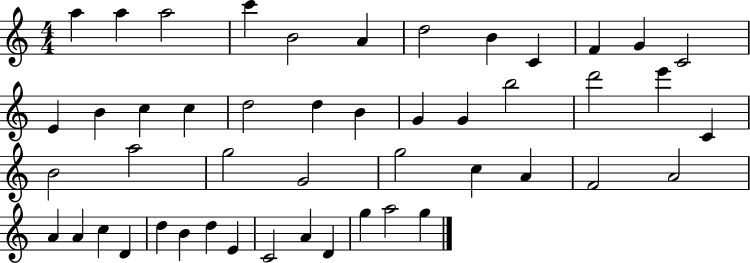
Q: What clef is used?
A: treble